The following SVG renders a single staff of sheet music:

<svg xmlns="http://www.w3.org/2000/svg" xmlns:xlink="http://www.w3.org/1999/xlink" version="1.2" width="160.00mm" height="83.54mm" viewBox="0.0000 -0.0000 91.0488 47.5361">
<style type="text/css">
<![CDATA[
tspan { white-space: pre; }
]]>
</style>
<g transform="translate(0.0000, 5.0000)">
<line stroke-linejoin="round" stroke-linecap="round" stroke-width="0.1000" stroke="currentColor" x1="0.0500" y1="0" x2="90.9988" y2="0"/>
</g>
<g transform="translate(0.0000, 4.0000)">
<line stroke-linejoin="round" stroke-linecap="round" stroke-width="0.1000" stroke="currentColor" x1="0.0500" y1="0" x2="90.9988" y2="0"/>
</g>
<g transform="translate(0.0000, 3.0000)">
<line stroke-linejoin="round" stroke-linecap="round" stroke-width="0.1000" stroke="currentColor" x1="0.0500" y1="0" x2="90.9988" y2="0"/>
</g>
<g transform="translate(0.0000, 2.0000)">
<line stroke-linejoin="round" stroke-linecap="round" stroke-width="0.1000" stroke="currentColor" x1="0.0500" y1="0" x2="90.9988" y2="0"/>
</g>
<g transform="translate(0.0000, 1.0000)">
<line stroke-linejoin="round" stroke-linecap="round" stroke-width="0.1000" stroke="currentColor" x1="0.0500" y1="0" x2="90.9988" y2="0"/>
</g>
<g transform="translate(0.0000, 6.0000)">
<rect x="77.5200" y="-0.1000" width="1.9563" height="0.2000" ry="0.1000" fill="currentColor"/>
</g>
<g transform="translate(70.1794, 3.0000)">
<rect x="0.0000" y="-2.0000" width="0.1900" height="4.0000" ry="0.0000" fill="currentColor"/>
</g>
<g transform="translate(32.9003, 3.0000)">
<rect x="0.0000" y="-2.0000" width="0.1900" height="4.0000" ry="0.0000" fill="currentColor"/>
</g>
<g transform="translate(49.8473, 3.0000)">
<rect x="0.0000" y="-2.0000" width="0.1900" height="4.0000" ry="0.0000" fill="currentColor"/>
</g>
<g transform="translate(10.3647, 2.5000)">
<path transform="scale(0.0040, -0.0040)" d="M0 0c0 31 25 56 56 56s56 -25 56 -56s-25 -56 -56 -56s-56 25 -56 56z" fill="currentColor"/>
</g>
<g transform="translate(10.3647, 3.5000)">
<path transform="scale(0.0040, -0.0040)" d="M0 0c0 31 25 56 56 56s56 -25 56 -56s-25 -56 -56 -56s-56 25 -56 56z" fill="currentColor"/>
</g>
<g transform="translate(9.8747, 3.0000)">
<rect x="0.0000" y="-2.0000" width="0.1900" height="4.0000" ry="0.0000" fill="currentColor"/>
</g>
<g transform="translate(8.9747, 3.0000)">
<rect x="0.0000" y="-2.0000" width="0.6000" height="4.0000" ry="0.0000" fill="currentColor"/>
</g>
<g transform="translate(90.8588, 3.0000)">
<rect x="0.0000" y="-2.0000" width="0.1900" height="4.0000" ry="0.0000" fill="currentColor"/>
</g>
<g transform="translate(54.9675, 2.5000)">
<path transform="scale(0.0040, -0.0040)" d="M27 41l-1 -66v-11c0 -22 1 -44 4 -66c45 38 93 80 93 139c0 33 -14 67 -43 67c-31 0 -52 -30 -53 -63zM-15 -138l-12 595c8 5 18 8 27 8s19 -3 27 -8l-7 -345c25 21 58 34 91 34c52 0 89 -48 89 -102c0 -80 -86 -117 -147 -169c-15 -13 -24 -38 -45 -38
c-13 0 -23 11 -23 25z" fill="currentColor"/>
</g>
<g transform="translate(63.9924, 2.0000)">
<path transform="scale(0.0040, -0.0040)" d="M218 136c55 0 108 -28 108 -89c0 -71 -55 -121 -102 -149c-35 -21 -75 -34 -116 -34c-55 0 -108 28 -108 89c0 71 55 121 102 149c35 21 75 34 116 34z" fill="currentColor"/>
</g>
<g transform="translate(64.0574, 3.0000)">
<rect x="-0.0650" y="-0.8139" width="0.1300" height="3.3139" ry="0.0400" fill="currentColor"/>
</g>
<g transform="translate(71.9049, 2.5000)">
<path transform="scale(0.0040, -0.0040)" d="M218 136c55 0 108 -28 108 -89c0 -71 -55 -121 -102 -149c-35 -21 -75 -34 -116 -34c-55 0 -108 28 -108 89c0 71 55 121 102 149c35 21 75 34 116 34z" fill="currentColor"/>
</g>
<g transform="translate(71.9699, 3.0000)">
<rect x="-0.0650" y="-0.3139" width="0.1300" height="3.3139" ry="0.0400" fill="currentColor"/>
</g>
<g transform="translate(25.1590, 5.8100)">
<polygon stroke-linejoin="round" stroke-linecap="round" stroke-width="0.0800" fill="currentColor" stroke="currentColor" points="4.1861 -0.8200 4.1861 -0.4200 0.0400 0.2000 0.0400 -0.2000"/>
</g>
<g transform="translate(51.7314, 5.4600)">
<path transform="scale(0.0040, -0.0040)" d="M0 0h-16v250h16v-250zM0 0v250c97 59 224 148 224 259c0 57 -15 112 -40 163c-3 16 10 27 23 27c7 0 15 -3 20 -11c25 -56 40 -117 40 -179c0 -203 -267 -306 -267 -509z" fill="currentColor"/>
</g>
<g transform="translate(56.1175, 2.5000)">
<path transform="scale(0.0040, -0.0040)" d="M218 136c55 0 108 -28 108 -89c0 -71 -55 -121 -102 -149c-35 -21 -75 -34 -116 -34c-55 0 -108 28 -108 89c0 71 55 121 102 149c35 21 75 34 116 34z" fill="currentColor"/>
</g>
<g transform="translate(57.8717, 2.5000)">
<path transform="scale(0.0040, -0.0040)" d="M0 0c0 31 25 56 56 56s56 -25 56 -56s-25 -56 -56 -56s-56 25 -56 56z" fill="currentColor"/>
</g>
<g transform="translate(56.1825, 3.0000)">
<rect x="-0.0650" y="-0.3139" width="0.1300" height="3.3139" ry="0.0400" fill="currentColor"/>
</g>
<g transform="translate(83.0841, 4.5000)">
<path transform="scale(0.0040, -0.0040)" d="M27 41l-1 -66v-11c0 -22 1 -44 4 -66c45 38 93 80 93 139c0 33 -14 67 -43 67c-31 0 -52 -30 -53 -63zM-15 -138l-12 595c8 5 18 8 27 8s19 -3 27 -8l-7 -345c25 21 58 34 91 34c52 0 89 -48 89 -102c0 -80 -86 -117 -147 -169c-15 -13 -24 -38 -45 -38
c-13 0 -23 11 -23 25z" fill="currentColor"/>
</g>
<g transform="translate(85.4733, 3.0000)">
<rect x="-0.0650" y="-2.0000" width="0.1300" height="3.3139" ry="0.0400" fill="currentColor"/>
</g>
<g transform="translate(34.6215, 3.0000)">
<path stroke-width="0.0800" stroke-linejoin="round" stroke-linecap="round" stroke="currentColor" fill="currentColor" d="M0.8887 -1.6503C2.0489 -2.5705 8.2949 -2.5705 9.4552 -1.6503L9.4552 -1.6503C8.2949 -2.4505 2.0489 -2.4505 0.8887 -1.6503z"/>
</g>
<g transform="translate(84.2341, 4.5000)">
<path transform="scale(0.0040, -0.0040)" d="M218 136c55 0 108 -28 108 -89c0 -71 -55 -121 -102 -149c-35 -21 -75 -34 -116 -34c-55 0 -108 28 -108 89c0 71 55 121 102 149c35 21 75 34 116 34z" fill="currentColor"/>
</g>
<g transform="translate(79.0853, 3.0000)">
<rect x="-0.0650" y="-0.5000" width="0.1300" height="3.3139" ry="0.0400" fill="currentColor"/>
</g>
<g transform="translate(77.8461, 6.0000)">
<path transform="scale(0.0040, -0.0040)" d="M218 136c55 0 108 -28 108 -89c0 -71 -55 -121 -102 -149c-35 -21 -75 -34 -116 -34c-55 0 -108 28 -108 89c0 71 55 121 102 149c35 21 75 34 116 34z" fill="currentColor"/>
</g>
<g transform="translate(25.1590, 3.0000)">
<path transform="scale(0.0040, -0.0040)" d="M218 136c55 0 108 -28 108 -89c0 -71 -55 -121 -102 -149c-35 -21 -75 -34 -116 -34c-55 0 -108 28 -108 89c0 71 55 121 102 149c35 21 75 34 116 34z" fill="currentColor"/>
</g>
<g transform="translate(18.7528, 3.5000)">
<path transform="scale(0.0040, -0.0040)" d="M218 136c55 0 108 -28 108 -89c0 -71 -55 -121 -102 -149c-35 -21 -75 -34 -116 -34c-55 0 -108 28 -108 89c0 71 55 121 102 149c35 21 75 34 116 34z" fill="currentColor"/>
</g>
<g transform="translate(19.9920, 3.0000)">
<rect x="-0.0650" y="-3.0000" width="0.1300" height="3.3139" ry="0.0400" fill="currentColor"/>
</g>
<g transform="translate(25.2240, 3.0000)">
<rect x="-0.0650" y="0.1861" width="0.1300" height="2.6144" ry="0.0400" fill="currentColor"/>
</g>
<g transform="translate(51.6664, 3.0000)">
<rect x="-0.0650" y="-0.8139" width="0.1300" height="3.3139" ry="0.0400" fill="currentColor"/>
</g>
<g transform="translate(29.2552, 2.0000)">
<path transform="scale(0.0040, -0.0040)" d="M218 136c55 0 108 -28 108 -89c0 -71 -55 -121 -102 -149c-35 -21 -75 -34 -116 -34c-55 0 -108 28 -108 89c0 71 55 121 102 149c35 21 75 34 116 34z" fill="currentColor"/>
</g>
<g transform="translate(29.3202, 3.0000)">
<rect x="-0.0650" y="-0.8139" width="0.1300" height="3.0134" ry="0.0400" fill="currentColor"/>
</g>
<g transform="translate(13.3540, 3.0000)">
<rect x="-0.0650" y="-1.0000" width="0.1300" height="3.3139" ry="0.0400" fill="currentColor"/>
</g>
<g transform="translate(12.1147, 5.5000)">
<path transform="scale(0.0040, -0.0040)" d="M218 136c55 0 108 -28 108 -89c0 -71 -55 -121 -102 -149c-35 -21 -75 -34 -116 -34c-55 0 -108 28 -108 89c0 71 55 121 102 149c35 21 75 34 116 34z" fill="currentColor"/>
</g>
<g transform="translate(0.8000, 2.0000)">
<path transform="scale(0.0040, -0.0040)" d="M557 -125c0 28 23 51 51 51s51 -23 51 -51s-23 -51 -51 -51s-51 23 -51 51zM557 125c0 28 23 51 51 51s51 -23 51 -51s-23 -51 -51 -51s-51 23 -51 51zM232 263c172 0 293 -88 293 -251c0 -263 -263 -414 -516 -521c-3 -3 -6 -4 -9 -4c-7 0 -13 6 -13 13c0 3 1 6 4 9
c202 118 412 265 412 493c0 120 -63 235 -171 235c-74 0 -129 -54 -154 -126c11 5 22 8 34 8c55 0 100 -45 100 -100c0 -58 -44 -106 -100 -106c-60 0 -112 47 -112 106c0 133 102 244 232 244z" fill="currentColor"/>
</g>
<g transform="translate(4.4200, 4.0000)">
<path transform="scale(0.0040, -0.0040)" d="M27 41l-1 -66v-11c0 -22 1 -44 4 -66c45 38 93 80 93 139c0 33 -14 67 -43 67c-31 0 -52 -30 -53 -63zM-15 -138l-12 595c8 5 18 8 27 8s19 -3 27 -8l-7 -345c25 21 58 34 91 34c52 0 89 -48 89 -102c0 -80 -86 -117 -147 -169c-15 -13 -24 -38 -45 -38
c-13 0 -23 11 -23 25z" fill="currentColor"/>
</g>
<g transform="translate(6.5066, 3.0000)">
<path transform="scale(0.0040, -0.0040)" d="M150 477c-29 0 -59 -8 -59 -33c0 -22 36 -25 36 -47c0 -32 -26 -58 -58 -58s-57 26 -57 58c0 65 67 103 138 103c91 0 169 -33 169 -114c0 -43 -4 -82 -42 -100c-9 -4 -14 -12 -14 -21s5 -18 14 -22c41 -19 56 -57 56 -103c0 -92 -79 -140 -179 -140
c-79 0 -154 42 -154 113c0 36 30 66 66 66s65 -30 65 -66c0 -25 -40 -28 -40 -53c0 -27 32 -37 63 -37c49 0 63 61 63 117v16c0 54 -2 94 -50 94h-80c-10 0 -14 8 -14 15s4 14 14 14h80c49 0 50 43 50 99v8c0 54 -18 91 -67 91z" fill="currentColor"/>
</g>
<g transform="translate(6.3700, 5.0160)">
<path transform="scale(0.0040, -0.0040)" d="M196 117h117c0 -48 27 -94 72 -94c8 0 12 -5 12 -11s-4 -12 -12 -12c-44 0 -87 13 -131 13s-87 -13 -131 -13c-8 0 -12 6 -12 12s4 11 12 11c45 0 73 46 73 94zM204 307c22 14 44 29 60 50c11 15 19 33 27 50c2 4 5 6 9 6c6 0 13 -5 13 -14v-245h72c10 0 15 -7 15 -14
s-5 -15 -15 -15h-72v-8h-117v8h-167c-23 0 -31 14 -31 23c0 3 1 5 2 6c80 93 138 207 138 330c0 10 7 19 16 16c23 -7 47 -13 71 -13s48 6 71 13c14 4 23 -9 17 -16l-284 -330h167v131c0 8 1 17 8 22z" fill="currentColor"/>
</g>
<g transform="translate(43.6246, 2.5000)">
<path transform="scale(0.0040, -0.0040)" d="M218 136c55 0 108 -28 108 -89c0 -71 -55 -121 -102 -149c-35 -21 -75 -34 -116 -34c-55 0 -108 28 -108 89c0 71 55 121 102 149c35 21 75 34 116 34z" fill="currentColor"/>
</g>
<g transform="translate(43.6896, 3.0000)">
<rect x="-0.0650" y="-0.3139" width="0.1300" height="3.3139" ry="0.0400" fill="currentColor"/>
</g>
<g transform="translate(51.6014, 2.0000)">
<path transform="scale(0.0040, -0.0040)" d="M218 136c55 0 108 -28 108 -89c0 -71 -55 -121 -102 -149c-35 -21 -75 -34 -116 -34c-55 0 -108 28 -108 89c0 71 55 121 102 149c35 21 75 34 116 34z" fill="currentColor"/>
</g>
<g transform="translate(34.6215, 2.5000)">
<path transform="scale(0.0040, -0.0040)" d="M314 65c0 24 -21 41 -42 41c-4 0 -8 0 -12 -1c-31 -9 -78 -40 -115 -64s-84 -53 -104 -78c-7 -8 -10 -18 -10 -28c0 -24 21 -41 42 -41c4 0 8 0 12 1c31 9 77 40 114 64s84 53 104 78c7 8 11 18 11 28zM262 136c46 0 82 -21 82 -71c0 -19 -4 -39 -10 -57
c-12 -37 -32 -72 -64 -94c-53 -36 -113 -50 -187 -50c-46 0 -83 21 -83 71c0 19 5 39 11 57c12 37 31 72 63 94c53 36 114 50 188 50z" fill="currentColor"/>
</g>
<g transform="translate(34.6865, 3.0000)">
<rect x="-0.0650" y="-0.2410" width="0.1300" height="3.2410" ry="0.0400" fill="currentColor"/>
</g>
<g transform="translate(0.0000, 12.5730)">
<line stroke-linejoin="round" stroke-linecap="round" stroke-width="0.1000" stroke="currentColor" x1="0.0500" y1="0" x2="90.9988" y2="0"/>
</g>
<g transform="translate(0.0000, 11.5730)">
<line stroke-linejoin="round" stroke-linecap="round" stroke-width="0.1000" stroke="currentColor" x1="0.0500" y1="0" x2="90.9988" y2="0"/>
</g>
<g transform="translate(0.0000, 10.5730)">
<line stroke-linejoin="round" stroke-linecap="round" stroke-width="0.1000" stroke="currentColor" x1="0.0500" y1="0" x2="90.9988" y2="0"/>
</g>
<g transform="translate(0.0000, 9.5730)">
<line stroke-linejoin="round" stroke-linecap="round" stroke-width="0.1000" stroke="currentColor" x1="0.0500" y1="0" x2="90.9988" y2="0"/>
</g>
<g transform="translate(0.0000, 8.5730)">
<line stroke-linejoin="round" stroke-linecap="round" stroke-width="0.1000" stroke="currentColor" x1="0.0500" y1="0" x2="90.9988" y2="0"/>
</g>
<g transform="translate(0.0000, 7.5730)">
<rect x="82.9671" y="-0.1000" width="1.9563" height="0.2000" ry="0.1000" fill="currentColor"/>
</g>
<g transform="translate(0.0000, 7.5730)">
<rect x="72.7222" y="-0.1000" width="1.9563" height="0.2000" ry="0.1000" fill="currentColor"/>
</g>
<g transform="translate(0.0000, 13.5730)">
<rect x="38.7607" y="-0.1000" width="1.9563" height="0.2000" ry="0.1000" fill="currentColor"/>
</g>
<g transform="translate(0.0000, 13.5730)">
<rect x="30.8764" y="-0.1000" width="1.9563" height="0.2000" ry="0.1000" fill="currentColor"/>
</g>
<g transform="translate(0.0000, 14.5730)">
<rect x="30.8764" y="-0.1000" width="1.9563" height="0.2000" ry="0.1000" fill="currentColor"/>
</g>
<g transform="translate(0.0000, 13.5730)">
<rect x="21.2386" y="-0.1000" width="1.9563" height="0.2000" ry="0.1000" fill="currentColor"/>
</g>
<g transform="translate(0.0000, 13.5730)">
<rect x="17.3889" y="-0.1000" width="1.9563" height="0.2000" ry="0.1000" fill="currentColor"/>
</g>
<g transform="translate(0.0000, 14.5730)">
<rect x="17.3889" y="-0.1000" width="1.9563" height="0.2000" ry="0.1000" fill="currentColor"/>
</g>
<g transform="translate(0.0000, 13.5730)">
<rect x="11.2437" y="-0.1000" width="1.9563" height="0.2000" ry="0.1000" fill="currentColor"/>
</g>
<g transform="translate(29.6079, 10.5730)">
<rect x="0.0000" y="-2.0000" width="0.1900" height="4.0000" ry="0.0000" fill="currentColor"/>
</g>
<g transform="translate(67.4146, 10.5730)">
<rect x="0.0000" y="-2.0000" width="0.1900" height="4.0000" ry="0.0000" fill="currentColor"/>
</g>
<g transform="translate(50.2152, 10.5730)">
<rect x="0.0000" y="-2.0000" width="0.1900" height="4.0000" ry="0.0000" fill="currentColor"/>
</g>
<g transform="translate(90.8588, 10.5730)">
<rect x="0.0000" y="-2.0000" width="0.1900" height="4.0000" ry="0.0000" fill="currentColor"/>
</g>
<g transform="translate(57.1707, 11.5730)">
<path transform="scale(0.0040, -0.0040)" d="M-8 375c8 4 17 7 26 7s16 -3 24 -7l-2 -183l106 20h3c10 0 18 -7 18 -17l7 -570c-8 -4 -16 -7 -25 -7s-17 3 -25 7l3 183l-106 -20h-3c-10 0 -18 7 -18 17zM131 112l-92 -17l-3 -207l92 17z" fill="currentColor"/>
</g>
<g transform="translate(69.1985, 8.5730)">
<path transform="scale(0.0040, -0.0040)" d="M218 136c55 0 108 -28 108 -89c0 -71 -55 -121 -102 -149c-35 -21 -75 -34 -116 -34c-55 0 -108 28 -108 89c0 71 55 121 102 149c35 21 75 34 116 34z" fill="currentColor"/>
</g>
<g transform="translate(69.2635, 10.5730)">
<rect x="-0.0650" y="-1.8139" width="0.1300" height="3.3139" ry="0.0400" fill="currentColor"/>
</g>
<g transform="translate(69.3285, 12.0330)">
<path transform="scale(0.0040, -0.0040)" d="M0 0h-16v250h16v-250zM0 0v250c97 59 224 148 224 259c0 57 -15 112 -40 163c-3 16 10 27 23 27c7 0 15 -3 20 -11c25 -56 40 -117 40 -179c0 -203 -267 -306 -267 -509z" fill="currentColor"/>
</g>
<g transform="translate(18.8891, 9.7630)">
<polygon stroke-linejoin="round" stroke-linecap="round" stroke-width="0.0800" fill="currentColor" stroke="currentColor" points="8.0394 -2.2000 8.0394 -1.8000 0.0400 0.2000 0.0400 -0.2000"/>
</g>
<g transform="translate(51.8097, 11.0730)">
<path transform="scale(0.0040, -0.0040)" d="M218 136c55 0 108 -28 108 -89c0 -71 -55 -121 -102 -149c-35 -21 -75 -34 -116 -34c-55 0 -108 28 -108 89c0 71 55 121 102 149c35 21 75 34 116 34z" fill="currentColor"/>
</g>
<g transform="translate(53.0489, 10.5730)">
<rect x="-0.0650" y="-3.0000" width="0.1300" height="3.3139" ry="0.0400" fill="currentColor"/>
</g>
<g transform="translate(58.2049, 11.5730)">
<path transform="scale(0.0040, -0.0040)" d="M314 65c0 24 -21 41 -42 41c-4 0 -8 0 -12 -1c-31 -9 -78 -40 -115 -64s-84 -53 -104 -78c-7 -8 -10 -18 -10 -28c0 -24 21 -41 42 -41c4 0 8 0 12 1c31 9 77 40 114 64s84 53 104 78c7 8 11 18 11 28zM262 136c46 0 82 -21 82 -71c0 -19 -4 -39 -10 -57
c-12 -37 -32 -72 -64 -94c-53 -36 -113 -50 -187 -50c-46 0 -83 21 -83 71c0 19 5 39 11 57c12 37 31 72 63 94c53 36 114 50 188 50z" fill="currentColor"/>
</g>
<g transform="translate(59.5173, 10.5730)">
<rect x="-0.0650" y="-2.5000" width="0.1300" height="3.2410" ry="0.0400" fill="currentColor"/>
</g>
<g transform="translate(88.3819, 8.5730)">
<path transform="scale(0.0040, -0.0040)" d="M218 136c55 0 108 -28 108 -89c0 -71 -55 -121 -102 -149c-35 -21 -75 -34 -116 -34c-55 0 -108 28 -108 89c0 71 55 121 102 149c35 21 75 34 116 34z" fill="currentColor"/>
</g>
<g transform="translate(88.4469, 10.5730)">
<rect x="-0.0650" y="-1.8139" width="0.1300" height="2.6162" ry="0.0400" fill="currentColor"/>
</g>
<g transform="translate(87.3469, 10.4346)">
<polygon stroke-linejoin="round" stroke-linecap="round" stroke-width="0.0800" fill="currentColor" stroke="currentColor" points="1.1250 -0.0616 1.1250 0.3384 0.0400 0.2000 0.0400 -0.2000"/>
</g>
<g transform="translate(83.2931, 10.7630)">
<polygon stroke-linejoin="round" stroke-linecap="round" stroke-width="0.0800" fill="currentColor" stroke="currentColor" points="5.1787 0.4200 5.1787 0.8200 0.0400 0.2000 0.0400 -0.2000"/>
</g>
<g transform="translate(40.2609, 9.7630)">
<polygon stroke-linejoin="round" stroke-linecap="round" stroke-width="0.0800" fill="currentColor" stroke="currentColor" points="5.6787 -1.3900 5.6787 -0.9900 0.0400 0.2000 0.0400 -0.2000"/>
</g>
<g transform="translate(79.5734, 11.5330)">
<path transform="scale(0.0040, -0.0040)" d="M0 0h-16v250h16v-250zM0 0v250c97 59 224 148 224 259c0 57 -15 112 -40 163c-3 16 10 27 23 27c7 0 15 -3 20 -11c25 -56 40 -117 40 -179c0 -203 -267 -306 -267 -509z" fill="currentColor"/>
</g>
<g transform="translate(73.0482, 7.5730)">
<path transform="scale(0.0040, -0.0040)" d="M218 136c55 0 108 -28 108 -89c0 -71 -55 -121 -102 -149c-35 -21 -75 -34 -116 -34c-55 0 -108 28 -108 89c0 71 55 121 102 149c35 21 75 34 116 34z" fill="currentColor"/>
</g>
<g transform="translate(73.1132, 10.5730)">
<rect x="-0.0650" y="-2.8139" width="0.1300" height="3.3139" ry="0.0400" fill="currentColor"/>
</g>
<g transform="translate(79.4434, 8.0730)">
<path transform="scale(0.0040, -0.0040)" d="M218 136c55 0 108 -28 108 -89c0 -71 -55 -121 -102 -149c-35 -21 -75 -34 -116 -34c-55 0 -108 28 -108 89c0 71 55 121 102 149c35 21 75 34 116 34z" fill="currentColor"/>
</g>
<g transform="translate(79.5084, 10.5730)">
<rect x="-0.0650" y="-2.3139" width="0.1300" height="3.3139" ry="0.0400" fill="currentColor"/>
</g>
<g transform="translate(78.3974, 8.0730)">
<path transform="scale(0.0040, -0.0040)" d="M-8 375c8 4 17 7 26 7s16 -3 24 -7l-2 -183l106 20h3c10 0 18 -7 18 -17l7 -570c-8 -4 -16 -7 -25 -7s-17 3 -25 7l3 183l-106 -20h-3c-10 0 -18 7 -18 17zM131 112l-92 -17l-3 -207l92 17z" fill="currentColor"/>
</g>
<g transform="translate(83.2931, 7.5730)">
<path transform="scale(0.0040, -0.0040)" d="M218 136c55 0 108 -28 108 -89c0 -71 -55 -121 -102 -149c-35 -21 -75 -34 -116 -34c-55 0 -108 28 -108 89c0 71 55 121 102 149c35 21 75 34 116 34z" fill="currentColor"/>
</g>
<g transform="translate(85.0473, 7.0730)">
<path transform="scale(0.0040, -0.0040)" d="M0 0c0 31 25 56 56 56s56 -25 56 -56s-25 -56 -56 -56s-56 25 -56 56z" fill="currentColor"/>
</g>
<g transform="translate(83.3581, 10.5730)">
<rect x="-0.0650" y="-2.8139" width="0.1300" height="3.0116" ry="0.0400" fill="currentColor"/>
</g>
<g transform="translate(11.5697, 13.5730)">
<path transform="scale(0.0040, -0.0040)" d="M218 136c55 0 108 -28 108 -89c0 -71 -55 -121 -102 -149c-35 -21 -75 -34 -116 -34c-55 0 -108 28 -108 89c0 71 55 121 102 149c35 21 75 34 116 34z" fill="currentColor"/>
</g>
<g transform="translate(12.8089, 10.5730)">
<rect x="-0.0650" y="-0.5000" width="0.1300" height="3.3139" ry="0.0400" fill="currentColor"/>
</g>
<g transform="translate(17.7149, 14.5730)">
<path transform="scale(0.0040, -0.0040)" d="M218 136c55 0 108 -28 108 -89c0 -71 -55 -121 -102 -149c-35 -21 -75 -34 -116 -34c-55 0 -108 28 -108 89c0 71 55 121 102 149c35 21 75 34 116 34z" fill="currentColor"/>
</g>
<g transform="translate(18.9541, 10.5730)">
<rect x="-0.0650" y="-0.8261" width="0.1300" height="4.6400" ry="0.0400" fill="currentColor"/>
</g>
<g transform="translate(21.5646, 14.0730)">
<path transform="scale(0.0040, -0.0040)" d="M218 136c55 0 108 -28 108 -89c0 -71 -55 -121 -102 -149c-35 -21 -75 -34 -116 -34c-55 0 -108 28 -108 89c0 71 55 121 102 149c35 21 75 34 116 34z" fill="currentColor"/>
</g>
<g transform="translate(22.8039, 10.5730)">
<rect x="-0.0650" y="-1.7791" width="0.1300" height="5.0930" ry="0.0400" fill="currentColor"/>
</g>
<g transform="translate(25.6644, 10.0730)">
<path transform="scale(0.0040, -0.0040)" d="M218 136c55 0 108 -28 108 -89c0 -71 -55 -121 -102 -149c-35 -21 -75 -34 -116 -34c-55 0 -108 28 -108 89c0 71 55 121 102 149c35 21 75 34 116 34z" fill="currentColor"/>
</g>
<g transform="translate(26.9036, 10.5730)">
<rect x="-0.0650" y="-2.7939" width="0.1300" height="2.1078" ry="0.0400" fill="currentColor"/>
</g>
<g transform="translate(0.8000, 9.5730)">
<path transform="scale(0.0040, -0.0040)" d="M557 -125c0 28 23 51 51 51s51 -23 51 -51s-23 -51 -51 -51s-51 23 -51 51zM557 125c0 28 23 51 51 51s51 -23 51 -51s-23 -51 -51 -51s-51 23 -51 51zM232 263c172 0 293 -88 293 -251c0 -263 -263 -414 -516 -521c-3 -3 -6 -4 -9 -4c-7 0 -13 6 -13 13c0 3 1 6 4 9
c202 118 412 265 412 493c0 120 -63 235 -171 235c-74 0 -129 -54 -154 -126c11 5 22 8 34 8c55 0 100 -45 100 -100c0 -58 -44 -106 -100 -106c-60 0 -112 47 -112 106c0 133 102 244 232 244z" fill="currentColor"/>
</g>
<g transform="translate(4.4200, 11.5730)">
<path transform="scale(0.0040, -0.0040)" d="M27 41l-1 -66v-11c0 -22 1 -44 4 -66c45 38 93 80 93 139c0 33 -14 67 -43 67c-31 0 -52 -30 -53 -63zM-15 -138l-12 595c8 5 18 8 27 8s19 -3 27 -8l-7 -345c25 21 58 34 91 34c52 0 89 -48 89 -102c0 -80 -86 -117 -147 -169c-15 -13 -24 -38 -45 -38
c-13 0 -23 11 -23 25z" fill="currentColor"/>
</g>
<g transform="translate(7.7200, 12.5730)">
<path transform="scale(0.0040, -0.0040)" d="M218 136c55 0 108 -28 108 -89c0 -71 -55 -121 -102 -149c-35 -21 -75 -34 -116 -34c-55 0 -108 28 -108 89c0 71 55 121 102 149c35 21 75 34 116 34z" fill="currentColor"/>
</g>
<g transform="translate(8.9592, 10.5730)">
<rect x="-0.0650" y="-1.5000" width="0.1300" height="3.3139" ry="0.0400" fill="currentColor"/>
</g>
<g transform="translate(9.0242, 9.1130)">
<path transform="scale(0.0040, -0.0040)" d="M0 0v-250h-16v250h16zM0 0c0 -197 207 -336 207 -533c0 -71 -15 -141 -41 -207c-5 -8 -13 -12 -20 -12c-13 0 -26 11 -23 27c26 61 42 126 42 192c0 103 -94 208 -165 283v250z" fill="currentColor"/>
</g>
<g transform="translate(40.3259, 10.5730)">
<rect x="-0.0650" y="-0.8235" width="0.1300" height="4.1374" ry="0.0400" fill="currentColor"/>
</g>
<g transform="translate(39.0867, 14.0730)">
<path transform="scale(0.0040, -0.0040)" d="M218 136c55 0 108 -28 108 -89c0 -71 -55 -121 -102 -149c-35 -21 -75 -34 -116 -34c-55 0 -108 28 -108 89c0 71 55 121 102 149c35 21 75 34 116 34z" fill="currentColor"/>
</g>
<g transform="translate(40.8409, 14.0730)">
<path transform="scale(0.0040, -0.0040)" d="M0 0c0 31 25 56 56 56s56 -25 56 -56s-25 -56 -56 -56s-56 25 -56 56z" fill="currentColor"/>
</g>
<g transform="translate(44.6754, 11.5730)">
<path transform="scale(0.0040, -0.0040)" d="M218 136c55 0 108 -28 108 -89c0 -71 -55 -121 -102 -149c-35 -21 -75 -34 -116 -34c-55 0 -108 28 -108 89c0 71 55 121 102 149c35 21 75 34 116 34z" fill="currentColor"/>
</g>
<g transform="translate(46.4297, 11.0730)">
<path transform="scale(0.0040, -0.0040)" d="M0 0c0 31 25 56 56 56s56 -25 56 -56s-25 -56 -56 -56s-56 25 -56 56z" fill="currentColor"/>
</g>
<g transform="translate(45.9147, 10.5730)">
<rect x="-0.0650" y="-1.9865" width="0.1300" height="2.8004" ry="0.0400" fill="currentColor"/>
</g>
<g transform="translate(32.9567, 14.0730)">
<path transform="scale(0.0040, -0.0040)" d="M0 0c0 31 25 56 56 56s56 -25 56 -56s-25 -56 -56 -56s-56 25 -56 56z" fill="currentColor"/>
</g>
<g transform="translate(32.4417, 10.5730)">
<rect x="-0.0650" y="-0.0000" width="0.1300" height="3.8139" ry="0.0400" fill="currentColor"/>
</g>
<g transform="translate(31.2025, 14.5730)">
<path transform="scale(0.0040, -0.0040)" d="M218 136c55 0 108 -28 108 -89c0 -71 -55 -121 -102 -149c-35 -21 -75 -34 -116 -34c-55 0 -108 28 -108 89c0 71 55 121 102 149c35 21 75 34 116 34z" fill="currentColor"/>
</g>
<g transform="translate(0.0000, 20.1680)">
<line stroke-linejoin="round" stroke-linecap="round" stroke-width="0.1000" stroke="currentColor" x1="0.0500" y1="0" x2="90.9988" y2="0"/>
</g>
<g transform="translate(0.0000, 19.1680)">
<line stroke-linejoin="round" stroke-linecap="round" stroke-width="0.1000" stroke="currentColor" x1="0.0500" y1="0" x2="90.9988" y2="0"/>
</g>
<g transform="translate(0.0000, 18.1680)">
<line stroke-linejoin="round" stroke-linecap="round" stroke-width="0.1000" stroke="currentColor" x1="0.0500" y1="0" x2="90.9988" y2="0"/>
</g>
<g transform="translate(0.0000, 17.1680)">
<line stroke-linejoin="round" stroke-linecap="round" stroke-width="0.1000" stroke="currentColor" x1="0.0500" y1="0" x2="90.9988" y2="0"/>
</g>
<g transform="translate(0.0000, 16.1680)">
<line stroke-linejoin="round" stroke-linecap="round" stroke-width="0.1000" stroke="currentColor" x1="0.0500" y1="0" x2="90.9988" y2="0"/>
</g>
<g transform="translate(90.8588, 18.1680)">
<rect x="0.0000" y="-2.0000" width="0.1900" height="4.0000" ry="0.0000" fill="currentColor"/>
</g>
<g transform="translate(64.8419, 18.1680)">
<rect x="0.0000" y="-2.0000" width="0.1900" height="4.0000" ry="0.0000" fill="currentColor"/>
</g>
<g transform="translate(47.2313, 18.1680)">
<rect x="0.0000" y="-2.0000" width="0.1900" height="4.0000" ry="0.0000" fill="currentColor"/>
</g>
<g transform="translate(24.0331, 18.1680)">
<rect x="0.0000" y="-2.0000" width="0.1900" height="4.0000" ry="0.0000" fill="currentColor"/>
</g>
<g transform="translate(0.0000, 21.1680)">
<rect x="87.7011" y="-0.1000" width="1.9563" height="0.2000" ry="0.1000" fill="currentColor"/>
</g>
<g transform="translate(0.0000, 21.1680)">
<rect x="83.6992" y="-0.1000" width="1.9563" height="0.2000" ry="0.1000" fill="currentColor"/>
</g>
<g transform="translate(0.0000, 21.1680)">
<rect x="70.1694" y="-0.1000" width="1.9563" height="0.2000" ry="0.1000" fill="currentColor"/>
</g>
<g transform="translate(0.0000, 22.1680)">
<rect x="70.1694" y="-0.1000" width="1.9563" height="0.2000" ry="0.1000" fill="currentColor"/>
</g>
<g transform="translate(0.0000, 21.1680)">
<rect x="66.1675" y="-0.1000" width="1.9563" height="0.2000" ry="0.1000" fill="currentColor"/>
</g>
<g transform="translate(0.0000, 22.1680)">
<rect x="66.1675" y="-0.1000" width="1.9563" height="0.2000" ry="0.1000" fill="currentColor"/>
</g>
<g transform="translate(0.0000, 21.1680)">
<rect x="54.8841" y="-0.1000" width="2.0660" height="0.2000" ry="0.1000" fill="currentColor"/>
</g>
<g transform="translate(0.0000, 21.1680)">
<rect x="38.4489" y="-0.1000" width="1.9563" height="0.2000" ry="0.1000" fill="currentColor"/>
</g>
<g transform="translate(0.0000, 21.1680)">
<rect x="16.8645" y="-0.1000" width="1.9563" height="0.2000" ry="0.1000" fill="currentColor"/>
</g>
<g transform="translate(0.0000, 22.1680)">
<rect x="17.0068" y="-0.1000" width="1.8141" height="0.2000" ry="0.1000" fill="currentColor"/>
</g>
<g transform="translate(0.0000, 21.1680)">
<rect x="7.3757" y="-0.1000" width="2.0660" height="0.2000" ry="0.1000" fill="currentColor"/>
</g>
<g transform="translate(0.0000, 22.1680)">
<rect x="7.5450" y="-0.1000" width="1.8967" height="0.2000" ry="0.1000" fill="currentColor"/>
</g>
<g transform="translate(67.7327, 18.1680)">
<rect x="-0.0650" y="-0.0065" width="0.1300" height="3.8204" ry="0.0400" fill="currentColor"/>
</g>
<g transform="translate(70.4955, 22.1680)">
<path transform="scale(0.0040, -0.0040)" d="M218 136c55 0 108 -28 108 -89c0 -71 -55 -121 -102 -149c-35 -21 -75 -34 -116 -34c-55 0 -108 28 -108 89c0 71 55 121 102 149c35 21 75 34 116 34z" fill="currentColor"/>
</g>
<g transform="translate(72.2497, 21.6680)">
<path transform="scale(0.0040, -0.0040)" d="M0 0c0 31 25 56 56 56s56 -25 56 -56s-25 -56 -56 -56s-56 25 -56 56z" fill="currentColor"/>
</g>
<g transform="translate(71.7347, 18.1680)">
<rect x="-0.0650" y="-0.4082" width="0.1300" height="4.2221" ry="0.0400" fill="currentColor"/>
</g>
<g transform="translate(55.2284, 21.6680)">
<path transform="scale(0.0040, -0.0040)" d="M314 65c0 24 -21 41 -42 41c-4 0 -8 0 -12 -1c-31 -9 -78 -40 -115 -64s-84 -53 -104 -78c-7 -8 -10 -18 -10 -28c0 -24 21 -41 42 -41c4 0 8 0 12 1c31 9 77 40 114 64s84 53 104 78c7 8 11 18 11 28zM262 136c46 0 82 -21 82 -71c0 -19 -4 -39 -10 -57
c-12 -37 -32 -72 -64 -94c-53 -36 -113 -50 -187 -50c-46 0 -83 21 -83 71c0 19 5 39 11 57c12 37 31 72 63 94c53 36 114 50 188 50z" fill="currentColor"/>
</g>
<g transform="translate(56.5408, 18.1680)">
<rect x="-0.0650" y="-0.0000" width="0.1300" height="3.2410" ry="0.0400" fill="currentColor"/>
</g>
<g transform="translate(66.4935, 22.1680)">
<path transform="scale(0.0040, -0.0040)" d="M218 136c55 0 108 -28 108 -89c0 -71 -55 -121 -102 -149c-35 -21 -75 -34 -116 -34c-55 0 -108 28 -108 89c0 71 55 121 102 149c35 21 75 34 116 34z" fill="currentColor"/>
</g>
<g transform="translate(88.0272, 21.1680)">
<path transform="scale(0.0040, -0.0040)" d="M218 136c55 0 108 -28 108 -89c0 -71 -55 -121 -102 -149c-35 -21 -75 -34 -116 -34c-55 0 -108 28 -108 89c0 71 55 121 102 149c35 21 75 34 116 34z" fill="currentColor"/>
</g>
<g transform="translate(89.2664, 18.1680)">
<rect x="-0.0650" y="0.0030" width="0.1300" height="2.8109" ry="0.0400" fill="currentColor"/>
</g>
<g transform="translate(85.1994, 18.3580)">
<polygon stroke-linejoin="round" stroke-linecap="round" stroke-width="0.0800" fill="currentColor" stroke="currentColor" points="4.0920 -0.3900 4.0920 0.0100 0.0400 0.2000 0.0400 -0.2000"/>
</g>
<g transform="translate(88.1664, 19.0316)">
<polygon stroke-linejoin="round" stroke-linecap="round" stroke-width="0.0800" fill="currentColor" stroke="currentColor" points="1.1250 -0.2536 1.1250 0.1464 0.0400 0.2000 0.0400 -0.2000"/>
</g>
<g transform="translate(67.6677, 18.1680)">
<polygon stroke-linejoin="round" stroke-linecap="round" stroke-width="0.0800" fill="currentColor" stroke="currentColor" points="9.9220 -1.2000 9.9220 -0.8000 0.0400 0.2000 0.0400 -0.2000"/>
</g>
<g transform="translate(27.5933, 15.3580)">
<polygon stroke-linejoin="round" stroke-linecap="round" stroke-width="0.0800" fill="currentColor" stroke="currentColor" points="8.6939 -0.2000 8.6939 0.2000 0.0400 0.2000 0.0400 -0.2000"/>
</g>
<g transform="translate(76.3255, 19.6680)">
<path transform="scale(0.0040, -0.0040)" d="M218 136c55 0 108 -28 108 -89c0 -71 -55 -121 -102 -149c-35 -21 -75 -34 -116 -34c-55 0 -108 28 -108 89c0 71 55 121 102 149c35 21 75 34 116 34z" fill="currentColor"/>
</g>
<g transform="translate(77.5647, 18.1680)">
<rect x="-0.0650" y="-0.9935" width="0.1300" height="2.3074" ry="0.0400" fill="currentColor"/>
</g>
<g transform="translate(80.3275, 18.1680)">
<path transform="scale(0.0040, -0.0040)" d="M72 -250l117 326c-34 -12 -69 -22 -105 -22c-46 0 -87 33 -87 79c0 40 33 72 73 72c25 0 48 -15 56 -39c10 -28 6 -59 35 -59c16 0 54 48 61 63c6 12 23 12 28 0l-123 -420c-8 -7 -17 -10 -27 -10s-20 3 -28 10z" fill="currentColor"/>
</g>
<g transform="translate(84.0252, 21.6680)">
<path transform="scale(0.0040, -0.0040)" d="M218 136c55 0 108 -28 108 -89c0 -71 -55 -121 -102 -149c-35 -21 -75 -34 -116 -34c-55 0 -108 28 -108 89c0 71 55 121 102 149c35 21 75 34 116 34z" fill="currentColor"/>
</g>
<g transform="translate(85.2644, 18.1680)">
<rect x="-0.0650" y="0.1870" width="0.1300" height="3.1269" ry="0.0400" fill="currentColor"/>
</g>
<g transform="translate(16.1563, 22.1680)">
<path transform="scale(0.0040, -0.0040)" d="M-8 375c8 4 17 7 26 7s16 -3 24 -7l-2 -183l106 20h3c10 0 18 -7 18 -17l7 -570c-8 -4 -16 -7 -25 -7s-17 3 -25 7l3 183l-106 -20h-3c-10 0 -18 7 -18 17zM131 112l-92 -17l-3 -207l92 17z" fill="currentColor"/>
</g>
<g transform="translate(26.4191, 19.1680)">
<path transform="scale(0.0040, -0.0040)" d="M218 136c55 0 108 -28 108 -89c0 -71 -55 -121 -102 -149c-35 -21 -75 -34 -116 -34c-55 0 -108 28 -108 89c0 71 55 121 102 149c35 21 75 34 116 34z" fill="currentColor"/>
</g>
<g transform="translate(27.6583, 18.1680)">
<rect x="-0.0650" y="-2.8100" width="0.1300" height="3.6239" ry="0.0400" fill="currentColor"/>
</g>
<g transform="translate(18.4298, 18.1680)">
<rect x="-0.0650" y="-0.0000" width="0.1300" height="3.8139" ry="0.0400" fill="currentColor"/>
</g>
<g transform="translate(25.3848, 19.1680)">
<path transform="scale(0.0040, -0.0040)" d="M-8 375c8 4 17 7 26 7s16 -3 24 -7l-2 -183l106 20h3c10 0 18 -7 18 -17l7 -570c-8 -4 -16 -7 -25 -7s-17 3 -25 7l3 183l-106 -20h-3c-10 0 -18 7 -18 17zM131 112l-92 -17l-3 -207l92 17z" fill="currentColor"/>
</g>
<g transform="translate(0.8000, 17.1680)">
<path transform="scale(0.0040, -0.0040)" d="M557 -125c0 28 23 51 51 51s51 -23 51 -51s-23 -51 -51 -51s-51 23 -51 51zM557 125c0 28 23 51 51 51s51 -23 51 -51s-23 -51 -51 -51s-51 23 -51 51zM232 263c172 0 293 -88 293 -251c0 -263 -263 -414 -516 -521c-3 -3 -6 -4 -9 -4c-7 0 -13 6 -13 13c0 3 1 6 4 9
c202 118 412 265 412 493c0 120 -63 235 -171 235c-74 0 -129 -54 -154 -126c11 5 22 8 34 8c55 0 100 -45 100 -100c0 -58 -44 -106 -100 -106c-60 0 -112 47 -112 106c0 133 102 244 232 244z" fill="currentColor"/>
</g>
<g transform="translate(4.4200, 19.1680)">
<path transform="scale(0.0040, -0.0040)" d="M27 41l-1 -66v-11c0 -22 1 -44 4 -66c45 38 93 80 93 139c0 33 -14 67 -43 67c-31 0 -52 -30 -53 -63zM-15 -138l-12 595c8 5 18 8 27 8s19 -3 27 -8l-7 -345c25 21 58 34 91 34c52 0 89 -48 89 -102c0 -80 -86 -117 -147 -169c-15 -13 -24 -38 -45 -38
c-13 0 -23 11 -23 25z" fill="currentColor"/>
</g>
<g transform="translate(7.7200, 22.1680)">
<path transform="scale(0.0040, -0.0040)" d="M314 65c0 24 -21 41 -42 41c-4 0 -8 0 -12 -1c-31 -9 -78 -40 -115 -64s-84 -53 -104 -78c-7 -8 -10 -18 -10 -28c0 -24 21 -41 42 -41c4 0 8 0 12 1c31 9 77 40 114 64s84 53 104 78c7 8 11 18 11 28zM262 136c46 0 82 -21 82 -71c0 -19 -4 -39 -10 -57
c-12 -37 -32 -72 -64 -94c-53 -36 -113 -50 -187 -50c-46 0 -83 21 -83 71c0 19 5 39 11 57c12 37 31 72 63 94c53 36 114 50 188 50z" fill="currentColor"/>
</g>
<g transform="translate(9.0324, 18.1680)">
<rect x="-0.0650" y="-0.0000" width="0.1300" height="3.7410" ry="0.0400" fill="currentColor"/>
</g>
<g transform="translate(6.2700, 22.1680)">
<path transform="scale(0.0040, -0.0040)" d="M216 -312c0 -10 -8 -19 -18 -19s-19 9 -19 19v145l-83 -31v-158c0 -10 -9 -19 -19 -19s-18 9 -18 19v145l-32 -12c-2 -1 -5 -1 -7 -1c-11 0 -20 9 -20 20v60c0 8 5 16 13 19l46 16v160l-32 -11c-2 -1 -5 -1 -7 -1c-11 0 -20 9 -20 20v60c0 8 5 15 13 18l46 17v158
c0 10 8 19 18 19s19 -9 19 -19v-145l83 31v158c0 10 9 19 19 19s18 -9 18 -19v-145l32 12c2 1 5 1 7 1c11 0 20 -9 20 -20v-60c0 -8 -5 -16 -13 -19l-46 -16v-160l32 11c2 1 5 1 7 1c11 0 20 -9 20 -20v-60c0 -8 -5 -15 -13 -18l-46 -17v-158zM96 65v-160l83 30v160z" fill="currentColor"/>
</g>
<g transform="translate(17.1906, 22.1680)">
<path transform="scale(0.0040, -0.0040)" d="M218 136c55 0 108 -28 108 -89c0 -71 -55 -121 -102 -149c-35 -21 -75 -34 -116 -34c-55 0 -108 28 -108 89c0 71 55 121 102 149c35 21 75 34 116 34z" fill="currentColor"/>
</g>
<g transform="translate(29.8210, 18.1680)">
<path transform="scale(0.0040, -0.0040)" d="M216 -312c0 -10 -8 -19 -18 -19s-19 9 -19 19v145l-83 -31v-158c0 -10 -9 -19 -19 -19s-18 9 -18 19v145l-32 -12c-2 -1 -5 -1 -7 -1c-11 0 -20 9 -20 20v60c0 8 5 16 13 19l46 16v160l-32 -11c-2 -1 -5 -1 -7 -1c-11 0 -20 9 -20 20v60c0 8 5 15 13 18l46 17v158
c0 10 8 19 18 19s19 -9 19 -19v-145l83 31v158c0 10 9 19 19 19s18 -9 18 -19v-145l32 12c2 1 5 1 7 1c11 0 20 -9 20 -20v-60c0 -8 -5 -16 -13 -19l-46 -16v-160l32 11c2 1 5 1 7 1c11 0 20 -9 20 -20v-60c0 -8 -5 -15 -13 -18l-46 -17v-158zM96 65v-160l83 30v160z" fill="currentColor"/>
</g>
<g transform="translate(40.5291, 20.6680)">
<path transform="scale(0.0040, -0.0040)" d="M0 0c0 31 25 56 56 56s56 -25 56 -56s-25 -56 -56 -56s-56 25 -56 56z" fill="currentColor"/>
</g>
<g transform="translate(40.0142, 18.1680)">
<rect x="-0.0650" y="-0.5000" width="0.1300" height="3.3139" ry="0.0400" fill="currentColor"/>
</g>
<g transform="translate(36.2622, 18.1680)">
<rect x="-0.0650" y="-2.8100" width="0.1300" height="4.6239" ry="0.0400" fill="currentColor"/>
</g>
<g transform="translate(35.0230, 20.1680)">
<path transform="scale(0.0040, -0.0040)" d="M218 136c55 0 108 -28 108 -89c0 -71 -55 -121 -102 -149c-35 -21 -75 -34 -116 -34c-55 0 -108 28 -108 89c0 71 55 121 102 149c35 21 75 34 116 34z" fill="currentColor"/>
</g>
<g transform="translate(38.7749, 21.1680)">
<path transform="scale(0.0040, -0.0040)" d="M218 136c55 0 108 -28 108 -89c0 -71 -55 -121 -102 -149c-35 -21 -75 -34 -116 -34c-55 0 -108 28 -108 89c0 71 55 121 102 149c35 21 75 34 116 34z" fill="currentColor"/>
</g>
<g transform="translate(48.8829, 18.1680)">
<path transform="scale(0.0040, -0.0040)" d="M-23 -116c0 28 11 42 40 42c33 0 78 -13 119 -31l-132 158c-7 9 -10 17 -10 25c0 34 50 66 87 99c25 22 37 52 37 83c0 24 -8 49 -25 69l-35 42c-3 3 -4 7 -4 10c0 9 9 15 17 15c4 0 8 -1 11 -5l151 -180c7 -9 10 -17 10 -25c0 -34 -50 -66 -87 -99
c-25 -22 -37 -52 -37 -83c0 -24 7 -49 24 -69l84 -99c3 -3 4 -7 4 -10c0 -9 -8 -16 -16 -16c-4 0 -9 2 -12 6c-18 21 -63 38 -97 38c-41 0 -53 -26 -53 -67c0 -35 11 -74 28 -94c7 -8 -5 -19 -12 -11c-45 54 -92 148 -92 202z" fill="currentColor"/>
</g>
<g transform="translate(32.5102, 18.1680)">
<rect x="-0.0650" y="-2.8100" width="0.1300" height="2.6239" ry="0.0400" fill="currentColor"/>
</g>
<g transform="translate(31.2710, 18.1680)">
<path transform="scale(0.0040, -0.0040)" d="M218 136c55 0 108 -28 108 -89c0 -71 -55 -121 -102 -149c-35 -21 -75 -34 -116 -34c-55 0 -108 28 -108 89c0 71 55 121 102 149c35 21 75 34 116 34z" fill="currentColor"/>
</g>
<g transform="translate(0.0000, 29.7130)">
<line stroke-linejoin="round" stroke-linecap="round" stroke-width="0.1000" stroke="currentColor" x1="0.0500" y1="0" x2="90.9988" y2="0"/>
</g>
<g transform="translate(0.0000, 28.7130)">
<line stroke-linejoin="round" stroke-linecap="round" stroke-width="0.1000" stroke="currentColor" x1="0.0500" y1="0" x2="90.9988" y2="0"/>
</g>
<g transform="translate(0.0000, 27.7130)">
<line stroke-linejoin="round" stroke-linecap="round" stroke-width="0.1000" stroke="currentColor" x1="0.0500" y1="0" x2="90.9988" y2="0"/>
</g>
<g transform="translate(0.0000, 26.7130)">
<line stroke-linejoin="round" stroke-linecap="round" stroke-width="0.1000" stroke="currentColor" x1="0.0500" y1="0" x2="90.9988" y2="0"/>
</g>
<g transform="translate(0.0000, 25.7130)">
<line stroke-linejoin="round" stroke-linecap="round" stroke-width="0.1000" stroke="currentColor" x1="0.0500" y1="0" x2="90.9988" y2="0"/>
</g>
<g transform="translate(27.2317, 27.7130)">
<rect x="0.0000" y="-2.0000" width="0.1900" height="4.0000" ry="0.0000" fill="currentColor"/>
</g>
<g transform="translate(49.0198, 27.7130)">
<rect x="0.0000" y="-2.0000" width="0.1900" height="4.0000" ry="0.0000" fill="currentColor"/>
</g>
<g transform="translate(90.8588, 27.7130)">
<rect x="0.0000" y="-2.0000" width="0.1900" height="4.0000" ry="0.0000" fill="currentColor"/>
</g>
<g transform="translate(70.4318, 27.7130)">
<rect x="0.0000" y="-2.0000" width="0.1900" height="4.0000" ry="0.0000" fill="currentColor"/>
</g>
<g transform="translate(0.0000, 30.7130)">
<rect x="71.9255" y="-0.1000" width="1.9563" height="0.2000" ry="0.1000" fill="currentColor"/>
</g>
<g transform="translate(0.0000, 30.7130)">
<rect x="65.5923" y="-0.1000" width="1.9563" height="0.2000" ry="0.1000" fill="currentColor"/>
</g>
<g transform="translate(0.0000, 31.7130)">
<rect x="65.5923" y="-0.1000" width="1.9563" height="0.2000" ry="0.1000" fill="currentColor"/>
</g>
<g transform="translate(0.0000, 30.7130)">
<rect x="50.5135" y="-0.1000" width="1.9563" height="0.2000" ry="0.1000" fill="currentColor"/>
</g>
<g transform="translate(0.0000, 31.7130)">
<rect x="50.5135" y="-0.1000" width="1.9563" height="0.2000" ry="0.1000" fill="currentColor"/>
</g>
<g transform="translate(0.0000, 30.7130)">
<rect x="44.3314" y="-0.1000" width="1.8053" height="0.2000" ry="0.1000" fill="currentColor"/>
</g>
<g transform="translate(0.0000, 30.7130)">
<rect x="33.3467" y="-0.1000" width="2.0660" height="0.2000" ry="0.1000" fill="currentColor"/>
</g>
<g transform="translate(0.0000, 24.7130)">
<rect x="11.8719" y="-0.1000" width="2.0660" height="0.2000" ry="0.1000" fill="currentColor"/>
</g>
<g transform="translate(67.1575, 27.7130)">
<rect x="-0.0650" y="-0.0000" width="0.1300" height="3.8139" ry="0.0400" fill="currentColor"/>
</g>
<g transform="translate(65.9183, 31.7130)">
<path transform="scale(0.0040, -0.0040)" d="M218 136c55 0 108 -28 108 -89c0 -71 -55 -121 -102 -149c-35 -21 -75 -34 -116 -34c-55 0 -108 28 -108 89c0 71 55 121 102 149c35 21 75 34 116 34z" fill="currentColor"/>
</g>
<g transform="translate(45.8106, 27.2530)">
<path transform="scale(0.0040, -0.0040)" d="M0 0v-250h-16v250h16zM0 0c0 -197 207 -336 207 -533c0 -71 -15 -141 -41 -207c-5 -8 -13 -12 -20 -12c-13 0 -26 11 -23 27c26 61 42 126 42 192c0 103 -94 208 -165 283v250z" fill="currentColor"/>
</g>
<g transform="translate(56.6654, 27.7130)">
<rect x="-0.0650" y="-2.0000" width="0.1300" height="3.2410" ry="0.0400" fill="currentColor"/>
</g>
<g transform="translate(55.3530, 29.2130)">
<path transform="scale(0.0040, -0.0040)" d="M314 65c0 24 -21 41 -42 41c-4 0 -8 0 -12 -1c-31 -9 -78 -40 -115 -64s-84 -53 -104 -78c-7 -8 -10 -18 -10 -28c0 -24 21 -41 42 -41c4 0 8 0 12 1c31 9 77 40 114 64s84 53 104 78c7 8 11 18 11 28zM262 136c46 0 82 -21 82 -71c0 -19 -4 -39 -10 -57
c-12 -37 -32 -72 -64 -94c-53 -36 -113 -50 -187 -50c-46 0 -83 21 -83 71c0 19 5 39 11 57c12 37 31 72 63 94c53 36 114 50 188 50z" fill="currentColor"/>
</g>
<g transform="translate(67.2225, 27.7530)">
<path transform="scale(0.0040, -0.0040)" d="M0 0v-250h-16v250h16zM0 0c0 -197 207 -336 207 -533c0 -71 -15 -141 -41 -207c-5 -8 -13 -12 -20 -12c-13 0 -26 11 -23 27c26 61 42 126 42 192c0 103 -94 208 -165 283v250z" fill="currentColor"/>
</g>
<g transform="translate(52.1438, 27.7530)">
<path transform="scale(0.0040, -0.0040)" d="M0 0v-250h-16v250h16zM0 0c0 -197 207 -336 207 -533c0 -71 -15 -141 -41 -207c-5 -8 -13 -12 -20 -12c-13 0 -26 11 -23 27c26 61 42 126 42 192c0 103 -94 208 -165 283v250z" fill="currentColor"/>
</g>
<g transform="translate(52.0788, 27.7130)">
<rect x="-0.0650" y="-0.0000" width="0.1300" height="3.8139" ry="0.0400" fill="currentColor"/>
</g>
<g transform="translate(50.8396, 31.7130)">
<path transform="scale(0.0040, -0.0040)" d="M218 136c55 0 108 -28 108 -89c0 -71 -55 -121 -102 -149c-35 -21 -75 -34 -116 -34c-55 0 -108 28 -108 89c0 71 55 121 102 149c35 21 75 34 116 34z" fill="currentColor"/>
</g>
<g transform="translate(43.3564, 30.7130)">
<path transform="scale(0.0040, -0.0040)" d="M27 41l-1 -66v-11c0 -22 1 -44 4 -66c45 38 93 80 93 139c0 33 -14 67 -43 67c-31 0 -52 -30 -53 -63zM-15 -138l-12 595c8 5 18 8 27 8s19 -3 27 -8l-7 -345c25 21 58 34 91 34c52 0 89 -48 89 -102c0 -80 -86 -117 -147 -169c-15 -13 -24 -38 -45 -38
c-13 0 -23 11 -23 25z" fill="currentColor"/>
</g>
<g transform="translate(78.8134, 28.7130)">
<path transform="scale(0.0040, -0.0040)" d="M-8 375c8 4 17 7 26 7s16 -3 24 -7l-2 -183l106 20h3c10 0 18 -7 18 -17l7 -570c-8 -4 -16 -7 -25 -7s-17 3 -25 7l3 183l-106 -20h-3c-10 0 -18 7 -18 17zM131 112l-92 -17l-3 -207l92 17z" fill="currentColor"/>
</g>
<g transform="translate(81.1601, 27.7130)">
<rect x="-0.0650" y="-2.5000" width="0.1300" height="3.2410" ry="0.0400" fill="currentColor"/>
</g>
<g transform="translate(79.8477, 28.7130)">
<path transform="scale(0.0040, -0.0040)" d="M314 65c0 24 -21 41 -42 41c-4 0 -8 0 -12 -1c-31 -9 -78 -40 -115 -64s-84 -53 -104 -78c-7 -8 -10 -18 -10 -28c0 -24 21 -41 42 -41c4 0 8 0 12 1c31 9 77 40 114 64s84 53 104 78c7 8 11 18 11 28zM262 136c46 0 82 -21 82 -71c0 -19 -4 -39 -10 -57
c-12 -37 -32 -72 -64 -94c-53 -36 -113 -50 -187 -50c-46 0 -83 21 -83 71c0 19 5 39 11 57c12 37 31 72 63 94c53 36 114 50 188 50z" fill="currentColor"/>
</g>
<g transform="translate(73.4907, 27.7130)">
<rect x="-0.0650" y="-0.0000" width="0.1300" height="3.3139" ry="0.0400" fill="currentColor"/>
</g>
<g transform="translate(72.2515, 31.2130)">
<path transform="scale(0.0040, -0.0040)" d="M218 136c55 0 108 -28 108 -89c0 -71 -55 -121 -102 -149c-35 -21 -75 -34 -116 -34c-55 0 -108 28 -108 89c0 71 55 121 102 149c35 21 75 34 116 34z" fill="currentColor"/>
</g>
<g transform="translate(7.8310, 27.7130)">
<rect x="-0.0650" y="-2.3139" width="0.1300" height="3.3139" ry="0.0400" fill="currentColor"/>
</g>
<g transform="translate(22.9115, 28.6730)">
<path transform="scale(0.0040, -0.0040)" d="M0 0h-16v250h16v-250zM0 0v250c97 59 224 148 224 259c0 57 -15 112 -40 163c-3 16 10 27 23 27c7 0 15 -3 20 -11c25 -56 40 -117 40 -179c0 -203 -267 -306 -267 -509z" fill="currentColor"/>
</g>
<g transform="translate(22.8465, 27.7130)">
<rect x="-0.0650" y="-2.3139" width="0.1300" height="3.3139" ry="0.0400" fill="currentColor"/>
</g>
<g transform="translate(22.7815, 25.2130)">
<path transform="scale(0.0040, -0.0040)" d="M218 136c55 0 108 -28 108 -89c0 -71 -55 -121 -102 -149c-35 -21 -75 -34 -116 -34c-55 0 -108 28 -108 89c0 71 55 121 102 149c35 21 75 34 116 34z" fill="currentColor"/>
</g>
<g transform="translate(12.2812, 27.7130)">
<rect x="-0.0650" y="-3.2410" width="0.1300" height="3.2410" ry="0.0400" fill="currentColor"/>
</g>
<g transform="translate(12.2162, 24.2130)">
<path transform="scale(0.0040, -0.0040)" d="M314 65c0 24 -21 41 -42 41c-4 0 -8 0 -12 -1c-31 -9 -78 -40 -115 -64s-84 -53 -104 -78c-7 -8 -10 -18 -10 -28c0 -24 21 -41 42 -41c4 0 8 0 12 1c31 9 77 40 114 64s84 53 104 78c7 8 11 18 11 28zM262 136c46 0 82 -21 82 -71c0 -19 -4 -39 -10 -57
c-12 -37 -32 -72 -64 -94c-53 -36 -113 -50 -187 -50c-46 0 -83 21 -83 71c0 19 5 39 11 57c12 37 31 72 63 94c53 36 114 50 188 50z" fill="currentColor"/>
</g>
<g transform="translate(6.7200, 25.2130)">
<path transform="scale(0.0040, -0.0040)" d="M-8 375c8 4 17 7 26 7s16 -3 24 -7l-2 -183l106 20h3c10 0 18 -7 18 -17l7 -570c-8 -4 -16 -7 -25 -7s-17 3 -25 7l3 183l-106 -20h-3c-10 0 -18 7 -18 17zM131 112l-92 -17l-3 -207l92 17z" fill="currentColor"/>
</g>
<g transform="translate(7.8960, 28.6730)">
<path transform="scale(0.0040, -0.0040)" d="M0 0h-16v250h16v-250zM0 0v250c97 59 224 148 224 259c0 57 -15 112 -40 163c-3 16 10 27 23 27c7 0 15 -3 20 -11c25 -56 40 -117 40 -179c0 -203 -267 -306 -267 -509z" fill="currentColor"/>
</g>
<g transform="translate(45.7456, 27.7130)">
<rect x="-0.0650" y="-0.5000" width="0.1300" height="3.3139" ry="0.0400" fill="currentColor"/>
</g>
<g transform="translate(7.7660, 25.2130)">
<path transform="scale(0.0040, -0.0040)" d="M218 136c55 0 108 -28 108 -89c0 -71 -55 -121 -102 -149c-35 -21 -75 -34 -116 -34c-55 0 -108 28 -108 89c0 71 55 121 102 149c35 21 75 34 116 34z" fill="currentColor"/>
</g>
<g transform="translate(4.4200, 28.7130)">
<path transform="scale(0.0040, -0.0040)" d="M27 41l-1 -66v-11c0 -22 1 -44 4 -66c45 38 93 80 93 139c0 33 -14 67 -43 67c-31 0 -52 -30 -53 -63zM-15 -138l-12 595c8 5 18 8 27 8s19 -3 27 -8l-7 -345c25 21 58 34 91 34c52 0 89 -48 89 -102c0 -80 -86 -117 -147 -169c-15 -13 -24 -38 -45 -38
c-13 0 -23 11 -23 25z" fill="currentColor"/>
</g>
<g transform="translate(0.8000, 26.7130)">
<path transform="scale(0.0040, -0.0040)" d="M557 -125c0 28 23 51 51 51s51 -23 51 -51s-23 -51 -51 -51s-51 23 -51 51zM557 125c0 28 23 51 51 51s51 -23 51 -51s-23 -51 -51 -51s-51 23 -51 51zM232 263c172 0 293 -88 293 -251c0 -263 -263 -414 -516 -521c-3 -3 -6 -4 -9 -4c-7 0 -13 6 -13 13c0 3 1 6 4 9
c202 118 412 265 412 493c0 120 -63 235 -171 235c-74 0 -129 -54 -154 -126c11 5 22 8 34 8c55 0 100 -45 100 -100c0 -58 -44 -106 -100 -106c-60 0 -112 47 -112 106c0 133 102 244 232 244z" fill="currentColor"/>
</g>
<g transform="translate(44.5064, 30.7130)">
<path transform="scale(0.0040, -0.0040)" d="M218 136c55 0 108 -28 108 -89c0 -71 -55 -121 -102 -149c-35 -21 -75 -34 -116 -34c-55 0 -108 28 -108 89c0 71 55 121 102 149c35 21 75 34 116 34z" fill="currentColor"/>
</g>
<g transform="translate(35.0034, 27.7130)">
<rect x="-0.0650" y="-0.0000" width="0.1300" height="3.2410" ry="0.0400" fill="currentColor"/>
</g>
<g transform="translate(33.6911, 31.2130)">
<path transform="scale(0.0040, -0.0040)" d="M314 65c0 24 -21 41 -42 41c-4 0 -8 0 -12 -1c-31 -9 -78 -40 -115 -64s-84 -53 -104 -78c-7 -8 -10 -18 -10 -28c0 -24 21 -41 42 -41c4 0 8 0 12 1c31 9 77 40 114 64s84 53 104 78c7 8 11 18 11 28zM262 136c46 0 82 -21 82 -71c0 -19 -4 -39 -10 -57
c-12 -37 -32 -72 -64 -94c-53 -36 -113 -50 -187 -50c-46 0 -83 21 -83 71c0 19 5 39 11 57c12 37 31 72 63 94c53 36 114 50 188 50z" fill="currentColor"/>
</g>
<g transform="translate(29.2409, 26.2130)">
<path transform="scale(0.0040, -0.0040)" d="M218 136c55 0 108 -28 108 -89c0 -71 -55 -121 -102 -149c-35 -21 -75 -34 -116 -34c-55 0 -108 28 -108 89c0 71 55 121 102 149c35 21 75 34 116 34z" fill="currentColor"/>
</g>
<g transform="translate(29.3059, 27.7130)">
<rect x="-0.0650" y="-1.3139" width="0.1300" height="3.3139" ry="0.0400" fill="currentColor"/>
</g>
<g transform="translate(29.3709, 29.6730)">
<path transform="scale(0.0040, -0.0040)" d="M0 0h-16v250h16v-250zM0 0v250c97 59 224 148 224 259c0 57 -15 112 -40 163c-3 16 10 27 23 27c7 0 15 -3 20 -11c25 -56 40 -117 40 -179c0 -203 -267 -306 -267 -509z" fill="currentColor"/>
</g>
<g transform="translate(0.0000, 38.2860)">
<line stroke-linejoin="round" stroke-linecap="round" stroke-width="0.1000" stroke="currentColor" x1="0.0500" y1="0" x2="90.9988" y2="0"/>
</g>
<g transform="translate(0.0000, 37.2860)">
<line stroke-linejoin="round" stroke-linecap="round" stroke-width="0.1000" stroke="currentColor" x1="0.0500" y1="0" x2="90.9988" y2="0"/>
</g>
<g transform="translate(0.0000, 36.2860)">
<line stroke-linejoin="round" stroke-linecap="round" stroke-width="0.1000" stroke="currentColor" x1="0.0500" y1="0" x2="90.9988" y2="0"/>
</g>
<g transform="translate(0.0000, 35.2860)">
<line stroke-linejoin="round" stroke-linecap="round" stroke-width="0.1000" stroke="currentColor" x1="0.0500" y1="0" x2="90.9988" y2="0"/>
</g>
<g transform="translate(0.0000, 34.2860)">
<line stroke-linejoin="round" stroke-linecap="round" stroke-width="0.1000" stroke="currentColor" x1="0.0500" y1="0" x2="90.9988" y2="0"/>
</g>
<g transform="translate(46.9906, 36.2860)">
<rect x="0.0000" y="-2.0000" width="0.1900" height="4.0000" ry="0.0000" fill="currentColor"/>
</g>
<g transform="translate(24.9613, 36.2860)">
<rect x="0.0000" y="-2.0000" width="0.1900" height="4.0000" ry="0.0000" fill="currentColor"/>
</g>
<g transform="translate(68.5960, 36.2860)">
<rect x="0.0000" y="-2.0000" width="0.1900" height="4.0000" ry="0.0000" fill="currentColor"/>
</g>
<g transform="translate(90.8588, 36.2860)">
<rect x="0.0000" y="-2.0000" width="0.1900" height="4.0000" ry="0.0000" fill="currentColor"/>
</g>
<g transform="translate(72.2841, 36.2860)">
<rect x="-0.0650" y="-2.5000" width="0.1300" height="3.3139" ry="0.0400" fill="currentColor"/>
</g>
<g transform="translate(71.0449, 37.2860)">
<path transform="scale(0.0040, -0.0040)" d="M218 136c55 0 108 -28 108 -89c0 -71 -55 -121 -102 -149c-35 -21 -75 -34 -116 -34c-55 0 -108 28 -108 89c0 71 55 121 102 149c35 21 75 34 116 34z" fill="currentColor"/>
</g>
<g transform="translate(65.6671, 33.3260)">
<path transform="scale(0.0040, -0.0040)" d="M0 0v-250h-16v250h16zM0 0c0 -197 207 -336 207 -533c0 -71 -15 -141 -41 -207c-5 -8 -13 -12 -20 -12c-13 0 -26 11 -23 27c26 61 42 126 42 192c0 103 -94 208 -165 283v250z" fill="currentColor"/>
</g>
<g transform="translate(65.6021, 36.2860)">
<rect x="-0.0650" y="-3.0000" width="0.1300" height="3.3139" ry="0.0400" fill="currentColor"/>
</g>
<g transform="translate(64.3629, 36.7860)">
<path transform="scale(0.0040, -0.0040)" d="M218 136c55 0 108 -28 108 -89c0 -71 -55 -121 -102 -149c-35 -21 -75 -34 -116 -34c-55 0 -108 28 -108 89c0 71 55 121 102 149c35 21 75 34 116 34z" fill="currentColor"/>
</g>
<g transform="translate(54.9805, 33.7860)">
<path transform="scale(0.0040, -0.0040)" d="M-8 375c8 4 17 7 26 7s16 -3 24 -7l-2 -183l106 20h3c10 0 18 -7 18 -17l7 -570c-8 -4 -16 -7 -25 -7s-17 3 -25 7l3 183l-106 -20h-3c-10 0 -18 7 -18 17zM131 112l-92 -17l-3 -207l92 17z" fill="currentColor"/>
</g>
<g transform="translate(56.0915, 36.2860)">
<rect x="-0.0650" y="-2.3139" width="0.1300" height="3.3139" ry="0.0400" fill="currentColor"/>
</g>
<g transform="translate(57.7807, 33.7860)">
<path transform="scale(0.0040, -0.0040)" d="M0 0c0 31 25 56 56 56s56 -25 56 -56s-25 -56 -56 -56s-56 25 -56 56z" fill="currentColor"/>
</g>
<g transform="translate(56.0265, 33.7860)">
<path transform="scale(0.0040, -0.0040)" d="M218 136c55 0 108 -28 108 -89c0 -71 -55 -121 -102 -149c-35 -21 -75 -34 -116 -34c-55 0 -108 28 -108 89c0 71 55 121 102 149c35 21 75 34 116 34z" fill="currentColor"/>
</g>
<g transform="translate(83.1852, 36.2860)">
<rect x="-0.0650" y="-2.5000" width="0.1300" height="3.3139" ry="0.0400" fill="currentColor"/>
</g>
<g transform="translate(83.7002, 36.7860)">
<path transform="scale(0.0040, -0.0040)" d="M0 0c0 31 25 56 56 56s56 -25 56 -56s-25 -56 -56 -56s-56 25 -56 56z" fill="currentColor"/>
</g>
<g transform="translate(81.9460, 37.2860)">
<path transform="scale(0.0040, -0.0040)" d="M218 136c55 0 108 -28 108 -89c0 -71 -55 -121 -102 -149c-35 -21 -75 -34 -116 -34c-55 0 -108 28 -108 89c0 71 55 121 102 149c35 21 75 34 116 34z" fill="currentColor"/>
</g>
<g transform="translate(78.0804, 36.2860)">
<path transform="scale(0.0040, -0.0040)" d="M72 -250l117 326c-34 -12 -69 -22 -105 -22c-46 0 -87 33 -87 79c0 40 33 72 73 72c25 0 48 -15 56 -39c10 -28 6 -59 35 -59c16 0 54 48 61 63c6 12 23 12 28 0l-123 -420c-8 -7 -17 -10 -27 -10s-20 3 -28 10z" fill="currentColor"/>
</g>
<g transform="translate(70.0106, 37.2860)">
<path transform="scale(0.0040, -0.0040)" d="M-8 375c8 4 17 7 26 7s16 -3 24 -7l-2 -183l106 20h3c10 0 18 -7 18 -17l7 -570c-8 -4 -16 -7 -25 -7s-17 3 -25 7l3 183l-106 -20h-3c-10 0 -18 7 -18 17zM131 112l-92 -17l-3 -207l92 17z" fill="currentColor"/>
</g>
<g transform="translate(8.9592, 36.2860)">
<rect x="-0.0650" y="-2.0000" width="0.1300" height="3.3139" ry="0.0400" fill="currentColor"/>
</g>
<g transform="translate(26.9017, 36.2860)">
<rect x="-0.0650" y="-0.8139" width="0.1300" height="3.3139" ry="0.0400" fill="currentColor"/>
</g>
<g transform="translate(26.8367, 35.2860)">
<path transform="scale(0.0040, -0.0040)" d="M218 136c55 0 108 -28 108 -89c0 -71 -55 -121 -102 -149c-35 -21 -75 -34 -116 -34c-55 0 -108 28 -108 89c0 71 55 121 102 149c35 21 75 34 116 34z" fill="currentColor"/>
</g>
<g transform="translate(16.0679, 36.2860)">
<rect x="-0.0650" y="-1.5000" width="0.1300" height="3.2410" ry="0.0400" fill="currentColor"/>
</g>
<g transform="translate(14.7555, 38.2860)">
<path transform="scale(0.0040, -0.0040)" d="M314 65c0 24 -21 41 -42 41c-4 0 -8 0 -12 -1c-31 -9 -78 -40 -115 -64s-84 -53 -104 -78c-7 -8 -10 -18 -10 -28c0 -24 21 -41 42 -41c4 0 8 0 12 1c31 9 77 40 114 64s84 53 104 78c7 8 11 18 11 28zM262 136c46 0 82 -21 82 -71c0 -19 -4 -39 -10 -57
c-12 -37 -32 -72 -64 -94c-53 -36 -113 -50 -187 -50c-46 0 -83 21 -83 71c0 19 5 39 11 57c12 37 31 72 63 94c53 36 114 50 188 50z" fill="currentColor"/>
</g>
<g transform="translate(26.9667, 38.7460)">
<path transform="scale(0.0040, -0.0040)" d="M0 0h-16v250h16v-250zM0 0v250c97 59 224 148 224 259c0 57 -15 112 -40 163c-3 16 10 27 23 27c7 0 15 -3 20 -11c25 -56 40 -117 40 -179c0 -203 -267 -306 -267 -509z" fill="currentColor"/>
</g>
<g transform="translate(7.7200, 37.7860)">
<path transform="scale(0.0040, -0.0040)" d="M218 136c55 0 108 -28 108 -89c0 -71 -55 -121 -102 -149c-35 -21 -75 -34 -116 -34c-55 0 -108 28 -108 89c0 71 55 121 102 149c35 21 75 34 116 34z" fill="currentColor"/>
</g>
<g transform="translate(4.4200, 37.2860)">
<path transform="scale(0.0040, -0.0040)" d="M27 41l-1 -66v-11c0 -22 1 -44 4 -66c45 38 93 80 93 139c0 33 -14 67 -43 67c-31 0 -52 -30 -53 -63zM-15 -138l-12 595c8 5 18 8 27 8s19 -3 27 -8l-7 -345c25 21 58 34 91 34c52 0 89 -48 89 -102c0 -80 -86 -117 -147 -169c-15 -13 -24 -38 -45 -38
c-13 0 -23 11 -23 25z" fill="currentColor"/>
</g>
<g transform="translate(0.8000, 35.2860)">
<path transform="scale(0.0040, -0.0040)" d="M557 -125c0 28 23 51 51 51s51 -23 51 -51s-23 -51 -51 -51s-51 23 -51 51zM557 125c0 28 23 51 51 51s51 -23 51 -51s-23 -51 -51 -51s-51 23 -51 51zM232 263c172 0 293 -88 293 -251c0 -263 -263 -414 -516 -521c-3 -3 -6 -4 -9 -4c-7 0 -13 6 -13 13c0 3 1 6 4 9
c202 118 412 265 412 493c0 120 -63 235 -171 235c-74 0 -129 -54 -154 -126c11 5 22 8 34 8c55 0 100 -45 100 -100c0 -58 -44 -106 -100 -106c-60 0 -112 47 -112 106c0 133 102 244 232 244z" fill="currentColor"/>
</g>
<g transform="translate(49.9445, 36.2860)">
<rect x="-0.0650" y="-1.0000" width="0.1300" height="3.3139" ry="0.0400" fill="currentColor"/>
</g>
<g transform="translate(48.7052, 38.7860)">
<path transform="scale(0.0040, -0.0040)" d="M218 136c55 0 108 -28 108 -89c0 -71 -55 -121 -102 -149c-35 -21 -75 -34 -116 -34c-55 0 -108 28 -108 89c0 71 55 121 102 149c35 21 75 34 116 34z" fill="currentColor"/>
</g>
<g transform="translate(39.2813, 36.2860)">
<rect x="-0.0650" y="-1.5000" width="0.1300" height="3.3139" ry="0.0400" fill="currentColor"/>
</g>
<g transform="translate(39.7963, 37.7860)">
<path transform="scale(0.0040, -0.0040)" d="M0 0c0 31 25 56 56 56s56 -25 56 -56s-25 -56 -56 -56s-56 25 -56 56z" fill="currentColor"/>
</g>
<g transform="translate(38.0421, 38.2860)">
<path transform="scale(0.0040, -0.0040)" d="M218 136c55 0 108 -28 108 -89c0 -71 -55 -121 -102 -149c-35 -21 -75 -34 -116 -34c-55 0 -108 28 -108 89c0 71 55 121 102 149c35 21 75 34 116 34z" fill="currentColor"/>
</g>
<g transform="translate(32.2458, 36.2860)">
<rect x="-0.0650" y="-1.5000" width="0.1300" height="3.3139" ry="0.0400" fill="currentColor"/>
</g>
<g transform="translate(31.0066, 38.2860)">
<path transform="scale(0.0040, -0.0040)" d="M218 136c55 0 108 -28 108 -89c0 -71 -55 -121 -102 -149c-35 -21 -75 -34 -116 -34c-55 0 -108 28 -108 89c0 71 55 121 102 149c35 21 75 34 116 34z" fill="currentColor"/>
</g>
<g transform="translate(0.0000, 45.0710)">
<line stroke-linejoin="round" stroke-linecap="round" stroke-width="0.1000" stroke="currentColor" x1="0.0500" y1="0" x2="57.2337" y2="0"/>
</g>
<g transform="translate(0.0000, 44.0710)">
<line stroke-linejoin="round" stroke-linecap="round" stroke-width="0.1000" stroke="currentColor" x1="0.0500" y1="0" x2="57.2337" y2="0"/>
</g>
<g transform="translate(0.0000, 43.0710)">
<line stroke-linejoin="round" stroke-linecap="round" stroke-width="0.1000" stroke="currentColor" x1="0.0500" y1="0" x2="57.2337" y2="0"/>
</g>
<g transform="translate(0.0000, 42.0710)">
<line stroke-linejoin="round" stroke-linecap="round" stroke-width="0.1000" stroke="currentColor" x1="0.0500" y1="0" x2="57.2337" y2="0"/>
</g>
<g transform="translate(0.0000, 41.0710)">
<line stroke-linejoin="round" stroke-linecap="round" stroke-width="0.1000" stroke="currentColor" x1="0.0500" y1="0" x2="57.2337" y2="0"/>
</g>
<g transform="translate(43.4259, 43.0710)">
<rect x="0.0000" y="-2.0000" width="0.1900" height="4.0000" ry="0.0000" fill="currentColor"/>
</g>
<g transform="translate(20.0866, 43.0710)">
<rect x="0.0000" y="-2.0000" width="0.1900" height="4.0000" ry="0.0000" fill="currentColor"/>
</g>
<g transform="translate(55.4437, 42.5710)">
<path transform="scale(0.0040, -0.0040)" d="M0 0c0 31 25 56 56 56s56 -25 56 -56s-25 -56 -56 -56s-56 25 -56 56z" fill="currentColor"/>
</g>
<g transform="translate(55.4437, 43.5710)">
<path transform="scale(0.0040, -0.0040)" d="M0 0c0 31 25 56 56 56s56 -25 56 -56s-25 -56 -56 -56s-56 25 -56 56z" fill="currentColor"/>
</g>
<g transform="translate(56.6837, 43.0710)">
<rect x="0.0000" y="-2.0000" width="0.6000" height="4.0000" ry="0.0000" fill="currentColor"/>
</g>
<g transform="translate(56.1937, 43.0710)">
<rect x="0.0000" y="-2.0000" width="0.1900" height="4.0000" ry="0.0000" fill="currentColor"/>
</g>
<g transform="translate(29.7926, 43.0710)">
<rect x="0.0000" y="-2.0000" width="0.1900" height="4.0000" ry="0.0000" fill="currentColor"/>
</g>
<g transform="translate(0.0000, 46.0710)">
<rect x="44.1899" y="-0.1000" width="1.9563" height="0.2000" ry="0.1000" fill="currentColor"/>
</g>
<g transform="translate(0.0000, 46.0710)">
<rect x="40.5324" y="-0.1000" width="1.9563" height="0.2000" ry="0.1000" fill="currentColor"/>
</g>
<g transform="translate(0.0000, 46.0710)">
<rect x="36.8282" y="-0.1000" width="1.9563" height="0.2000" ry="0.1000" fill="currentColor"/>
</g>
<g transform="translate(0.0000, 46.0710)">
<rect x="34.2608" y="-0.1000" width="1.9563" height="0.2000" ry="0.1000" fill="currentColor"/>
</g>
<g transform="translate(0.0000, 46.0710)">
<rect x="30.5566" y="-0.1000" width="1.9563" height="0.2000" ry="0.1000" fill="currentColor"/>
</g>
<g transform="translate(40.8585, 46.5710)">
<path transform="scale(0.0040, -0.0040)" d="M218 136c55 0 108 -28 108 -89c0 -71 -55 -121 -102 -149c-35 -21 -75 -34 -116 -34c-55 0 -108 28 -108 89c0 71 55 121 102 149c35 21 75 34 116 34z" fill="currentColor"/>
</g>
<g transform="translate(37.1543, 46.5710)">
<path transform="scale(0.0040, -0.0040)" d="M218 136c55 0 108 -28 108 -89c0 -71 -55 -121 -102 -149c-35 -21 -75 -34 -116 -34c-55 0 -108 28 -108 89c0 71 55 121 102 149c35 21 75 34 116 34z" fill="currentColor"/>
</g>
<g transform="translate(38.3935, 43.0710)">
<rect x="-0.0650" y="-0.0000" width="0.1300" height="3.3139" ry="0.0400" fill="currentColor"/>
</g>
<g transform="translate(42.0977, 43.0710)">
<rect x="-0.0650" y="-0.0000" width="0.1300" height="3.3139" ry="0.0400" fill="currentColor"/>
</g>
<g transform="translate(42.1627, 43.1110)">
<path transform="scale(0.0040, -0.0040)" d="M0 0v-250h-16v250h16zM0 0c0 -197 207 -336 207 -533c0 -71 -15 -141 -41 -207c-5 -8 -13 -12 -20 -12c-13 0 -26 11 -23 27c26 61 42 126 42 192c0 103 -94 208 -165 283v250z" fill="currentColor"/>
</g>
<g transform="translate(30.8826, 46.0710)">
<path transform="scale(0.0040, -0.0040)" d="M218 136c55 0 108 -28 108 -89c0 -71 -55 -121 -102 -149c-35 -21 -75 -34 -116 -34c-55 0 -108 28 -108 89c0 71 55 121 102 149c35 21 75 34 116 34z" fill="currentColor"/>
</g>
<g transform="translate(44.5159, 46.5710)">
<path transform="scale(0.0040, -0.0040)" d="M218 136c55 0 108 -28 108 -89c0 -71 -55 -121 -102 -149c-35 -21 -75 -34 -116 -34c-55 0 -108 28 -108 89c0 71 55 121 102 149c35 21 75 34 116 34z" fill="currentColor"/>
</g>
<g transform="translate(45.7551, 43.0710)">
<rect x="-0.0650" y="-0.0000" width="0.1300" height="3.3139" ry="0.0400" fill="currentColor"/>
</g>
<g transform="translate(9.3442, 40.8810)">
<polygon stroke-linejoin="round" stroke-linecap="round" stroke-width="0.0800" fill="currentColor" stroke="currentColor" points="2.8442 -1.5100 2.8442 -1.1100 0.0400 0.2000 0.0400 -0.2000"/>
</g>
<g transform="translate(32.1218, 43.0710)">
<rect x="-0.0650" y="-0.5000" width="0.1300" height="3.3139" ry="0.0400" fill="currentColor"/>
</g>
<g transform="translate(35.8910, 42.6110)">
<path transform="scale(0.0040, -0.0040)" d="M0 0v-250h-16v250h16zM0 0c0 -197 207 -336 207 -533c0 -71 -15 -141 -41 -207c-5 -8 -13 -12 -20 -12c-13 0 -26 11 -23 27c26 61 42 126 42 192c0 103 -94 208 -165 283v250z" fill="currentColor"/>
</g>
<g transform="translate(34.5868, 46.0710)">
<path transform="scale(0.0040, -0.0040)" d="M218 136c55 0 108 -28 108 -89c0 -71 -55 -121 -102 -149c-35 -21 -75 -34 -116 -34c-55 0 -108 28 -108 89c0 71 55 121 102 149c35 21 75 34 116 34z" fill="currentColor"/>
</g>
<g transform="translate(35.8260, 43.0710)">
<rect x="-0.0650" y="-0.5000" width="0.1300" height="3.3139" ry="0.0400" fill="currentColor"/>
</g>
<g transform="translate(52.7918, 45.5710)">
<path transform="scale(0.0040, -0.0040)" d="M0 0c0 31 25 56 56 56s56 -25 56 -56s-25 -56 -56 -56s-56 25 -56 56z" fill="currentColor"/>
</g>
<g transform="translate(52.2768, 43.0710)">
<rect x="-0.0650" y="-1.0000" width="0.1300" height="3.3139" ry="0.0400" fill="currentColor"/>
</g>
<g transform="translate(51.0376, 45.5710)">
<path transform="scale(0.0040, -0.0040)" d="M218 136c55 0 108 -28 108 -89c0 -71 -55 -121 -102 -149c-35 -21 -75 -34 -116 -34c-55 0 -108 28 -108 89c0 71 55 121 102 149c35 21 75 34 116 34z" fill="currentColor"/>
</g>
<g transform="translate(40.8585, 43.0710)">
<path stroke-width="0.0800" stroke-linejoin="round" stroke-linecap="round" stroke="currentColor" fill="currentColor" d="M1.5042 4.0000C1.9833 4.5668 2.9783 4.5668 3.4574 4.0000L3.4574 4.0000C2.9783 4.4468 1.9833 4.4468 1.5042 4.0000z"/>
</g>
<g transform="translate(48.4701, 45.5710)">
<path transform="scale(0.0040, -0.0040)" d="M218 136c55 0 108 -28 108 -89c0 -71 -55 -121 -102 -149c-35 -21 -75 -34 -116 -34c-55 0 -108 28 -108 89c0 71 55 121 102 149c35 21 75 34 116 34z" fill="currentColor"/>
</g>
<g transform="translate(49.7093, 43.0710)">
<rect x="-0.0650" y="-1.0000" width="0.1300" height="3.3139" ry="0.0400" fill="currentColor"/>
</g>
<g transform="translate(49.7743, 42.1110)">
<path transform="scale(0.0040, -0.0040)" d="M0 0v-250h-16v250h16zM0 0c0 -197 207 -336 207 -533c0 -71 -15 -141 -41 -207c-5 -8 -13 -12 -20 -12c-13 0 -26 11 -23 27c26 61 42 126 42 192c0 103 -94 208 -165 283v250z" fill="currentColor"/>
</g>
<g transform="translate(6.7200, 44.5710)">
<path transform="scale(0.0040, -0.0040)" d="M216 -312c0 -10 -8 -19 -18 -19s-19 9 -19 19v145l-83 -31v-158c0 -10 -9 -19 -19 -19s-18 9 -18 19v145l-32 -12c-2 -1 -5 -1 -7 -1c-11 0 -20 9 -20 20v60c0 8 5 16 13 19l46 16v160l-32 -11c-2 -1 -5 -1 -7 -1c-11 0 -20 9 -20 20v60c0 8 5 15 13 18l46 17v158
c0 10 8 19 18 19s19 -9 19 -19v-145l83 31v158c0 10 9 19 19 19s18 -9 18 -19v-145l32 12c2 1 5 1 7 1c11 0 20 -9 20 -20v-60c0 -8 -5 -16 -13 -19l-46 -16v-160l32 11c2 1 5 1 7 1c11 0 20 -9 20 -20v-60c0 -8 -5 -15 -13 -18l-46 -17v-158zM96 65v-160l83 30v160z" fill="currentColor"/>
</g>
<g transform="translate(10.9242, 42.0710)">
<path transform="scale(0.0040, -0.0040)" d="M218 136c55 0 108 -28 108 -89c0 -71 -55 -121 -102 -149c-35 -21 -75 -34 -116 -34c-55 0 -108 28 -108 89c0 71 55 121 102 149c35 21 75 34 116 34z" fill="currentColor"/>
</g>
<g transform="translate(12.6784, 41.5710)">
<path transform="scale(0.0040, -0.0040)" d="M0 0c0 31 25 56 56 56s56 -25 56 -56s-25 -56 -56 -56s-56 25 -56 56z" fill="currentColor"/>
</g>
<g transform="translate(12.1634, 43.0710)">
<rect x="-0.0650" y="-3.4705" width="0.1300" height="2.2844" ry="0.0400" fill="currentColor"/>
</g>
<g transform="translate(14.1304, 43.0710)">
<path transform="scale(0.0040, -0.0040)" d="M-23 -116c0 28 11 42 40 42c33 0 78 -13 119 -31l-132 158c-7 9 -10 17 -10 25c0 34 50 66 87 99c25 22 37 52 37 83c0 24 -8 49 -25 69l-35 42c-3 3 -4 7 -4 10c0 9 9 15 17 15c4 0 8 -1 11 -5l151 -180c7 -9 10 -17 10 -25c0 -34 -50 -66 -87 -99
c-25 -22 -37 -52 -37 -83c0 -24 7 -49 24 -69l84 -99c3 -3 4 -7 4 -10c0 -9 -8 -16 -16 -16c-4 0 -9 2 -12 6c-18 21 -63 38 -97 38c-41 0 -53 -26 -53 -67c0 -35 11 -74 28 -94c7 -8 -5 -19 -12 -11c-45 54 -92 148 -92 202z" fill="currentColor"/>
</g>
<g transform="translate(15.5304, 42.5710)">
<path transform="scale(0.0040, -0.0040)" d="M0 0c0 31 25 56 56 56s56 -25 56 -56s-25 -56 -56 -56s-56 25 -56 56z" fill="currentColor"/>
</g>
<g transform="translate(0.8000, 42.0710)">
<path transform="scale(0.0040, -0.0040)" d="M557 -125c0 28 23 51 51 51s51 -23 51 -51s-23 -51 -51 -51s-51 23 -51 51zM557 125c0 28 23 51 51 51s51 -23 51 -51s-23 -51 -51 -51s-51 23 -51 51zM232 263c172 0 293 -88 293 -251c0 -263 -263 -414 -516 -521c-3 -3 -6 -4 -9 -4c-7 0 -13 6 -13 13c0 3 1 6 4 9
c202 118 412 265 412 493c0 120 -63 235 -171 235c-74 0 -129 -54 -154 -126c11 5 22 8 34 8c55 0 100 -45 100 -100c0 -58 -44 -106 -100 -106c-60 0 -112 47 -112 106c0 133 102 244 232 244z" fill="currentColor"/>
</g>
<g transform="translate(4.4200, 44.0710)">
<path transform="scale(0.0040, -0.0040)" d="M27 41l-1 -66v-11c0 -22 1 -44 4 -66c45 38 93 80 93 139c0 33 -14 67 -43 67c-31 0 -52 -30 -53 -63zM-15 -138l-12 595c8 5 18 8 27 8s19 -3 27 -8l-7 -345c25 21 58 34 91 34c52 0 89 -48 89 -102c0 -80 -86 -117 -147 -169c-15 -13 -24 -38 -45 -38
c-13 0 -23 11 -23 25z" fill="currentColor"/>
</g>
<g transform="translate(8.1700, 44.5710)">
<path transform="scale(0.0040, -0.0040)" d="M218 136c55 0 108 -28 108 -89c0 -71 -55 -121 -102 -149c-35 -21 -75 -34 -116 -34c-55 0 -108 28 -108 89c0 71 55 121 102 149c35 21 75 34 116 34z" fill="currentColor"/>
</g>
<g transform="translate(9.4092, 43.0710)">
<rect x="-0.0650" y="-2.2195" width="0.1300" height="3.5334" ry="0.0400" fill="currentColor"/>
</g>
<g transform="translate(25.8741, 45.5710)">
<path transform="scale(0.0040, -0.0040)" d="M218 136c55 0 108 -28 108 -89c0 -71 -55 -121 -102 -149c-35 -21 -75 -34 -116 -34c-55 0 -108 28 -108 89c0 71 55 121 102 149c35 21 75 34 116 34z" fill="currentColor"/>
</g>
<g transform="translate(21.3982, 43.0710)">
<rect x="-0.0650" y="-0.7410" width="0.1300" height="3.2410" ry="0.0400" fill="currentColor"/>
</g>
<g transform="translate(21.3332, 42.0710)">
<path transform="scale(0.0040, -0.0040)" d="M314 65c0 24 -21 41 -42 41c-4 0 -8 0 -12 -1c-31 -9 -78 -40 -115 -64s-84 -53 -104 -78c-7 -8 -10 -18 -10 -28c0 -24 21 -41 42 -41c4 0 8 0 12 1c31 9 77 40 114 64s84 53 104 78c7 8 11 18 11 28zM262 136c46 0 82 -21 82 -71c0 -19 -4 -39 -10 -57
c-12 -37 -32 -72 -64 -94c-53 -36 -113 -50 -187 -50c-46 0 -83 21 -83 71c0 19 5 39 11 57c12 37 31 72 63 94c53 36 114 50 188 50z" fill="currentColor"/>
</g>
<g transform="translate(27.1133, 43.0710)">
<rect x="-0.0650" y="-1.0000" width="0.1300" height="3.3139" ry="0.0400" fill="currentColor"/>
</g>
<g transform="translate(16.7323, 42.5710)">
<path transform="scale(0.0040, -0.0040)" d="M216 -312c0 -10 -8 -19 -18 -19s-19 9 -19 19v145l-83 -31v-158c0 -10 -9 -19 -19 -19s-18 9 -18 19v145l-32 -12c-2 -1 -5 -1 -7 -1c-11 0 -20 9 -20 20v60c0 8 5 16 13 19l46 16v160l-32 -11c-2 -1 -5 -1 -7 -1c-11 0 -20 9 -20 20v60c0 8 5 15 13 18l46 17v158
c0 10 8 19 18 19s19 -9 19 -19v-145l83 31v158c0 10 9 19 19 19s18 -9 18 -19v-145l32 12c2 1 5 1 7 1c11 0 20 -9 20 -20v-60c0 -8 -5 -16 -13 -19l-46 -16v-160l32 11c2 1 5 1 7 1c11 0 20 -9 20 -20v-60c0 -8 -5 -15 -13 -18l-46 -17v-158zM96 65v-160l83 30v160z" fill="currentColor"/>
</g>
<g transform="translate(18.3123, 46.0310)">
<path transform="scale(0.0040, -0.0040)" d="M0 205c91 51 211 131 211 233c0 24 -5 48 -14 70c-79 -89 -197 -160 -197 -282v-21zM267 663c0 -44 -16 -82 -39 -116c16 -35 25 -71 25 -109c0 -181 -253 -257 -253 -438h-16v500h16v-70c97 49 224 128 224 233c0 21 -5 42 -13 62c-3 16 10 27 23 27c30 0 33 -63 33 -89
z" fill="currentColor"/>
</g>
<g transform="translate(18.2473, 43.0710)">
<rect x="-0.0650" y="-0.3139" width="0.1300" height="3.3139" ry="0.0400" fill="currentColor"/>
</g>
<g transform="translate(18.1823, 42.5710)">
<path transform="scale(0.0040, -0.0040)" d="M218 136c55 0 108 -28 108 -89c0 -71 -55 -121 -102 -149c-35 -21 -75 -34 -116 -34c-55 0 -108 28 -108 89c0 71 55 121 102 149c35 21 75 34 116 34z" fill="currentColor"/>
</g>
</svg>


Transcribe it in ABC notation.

X:1
T:
M:3/4
L:1/8
K:F clef=bass
|: F,,2 C,2 D, F, | E,4- E,2 | F, _E,3 F,2 | E,2 E,,2 _A,,2 |
G,, E,,2 C,, D,, E, | C,,3 D,,3/2 B,,3/2 | C,2 =B,,4 | A, C2 =B, C3/2 A,/2 |
^C,,4 =C,,2 | =B,, ^D, G,, E,,3 | z2 D,,4 | C,, C,,3/2 A,, z D,, E,,/2 |
=B, D4 =B, | G, D,,4 _E,, | C,, A,,4 C,, | D,,2 =B,,4 |
A,,2 G,,4 | F, G,,2 G,,3 | F,,2 =B,3 C, | =B,,2 z =B,,3 |
^A,, F,3/2 z3 ^E,/2 | F,4 F,,2 | E,,2 E,, D,,2 D,,- | D,,2 F,, F,,3 :|